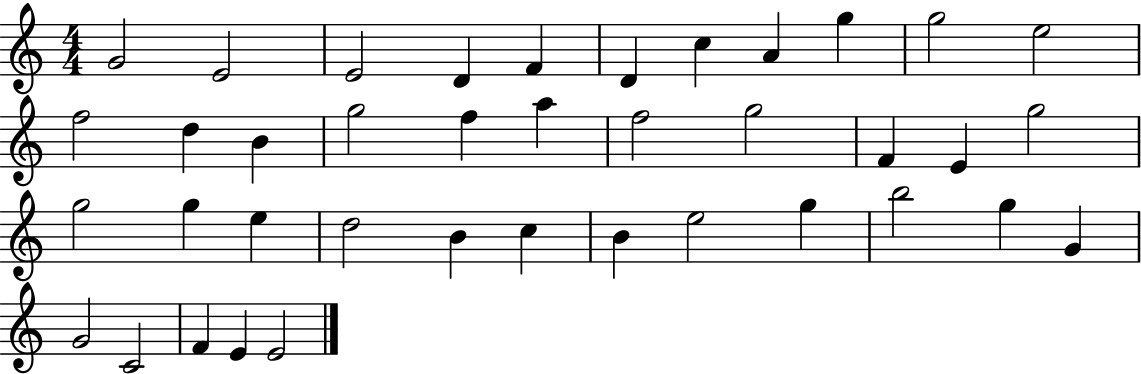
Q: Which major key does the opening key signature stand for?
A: C major